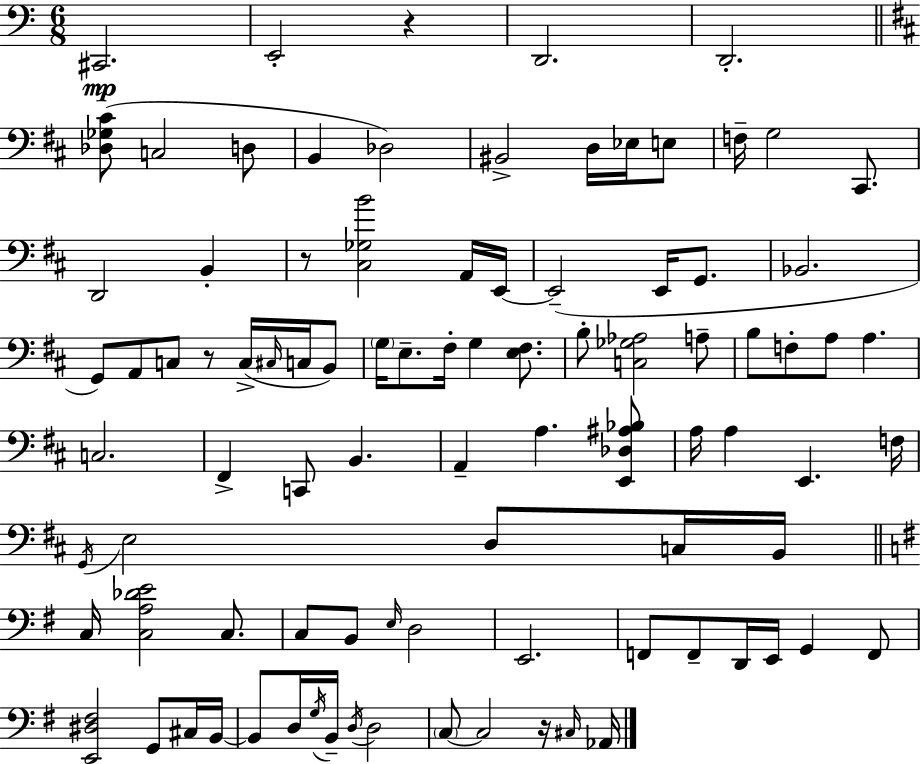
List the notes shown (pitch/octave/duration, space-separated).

C#2/h. E2/h R/q D2/h. D2/h. [Db3,Gb3,C#4]/e C3/h D3/e B2/q Db3/h B#2/h D3/s Eb3/s E3/e F3/s G3/h C#2/e. D2/h B2/q R/e [C#3,Gb3,B4]/h A2/s E2/s E2/h E2/s G2/e. Bb2/h. G2/e A2/e C3/e R/e C3/s {C#3/s} C3/s B2/e G3/s E3/e. F#3/s G3/q [E3,F#3]/e. B3/e [C3,Gb3,Ab3]/h A3/e B3/e F3/e A3/e A3/q. C3/h. F#2/q C2/e B2/q. A2/q A3/q. [E2,Db3,A#3,Bb3]/e A3/s A3/q E2/q. F3/s {G2/s} E3/h D3/e C3/s B2/s C3/s [C3,A3,Db4,E4]/h C3/e. C3/e B2/e {E3/s} D3/h E2/h. F2/e F2/e D2/s E2/s G2/q F2/e [E2,D#3,F#3]/h G2/e C#3/s B2/s B2/e D3/s {G3/s} B2/s {D3/s} D3/h C3/e C3/h R/s {C#3/s} Ab2/s